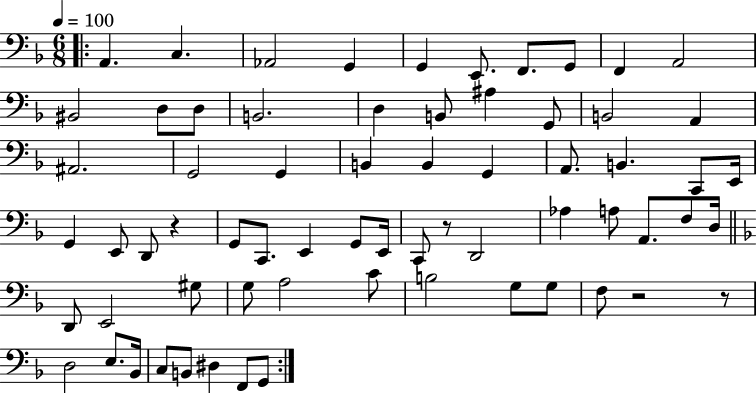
{
  \clef bass
  \numericTimeSignature
  \time 6/8
  \key f \major
  \tempo 4 = 100
  \repeat volta 2 { \bar ".|:" a,4. c4. | aes,2 g,4 | g,4 e,8. f,8. g,8 | f,4 a,2 | \break bis,2 d8 d8 | b,2. | d4 b,8 ais4 g,8 | b,2 a,4 | \break ais,2. | g,2 g,4 | b,4 b,4 g,4 | a,8. b,4. c,8 e,16 | \break g,4 e,8 d,8 r4 | g,8 c,8. e,4 g,8 e,16 | c,8 r8 d,2 | aes4 a8 a,8. f8 d16 | \break \bar "||" \break \key f \major d,8 e,2 gis8 | g8 a2 c'8 | b2 g8 g8 | f8 r2 r8 | \break d2 e8. bes,16 | c8 b,8 dis4 f,8 g,8 | }
}